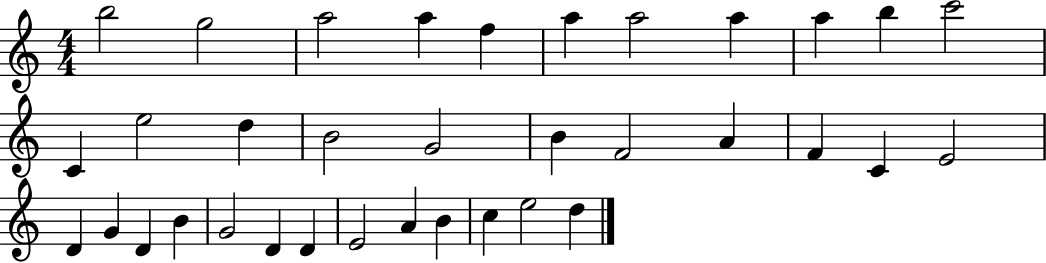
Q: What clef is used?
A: treble